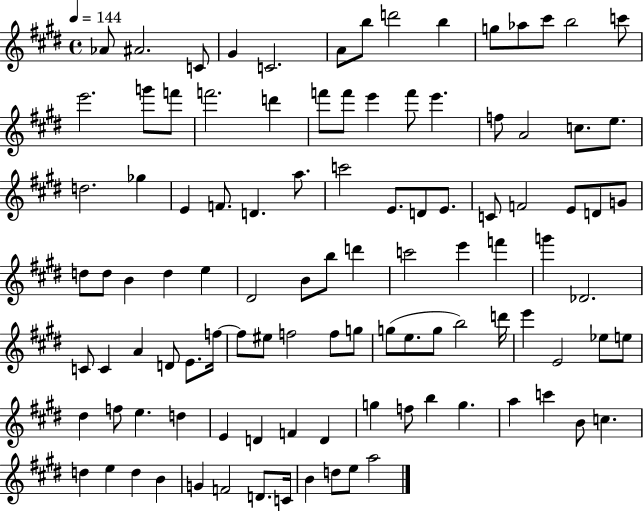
Ab4/e A#4/h. C4/e G#4/q C4/h. A4/e B5/e D6/h B5/q G5/e Ab5/e C#6/e B5/h C6/e E6/h. G6/e F6/e F6/h. D6/q F6/e F6/e E6/q F6/e E6/q. F5/e A4/h C5/e. E5/e. D5/h. Gb5/q E4/q F4/e. D4/q. A5/e. C6/h E4/e. D4/e E4/e. C4/e F4/h E4/e D4/e G4/e D5/e D5/e B4/q D5/q E5/q D#4/h B4/e B5/e D6/q C6/h E6/q F6/q G6/q Db4/h. C4/e C4/q A4/q D4/e E4/e. F5/s F5/e E#5/e F5/h F5/e G5/e G5/e E5/e. G5/e B5/h D6/s E6/q E4/h Eb5/e E5/e D#5/q F5/e E5/q. D5/q E4/q D4/q F4/q D4/q G5/q F5/e B5/q G5/q. A5/q C6/q B4/e C5/q. D5/q E5/q D5/q B4/q G4/q F4/h D4/e. C4/s B4/q D5/e E5/e A5/h